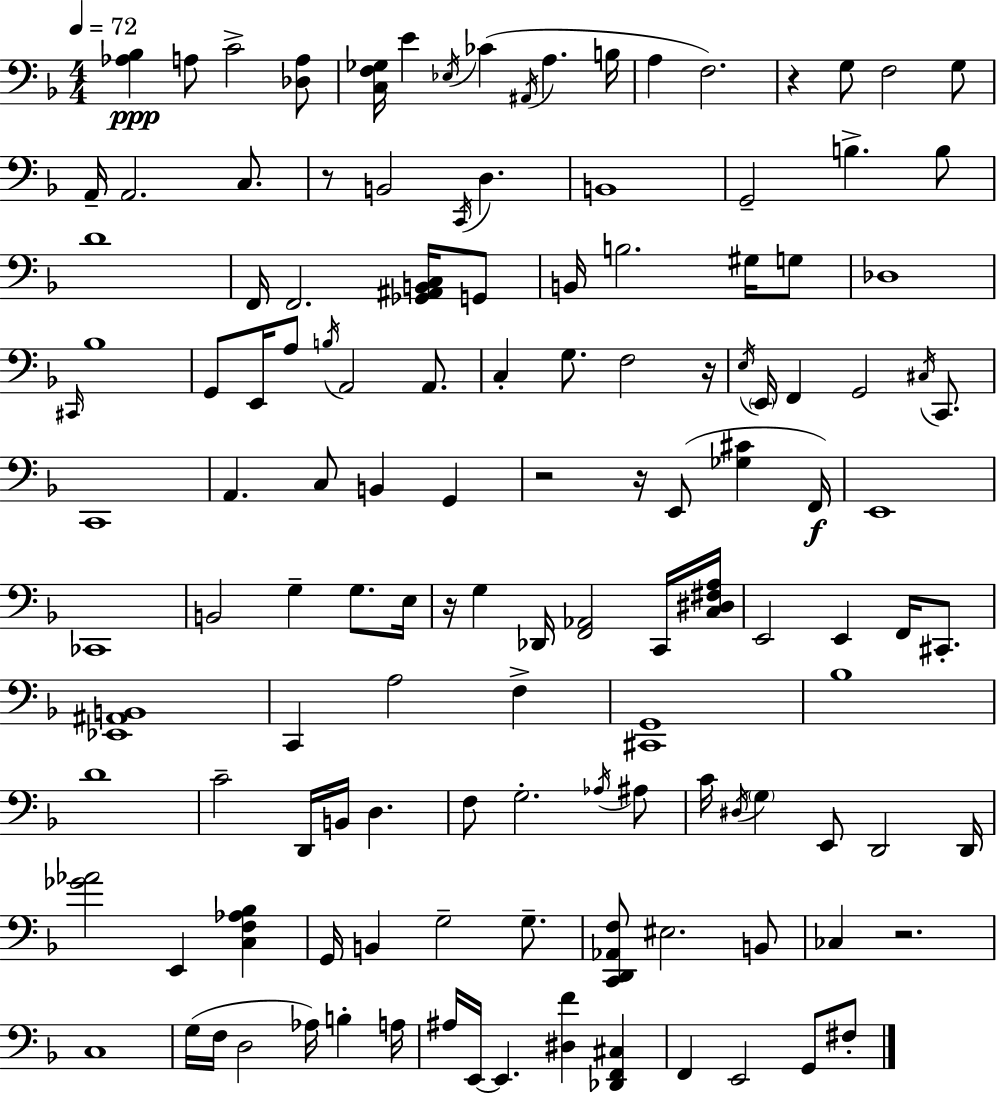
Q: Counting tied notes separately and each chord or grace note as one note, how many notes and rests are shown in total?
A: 131